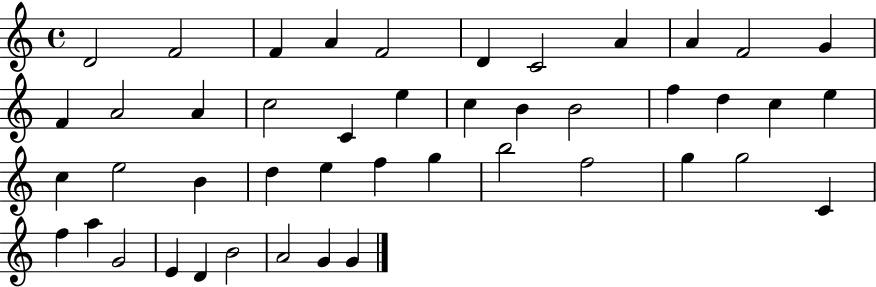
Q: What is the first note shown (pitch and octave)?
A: D4